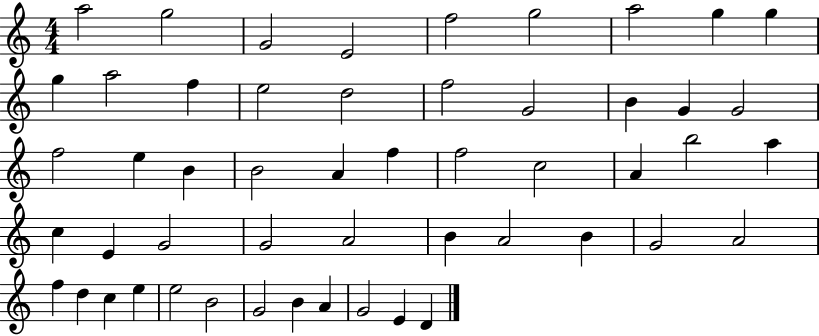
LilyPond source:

{
  \clef treble
  \numericTimeSignature
  \time 4/4
  \key c \major
  a''2 g''2 | g'2 e'2 | f''2 g''2 | a''2 g''4 g''4 | \break g''4 a''2 f''4 | e''2 d''2 | f''2 g'2 | b'4 g'4 g'2 | \break f''2 e''4 b'4 | b'2 a'4 f''4 | f''2 c''2 | a'4 b''2 a''4 | \break c''4 e'4 g'2 | g'2 a'2 | b'4 a'2 b'4 | g'2 a'2 | \break f''4 d''4 c''4 e''4 | e''2 b'2 | g'2 b'4 a'4 | g'2 e'4 d'4 | \break \bar "|."
}